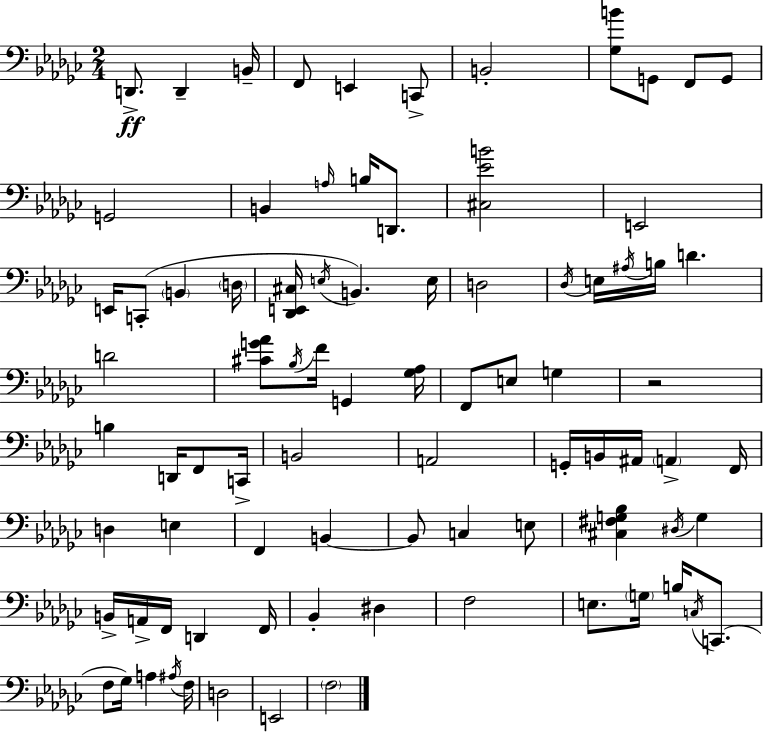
X:1
T:
M:2/4
L:1/8
K:Ebm clef=bass
!ff!!accent!=D,,3/2 !tenuto!=D,,2 !tenuto!=B,,/2 | F,, =E,,2 !accent!=C,, | .=B,,4 | [G,=B] =G,, F,, =G,, |
=G,,4 | =B,,2 {=A,/2} =B,/2 =D,,3/2 | [^C,E=B]4 | =E,,4 |
=E,,/2 (.=C,, =B,,2 =D,/2 | [D,,=E,,^C,]/2 {/=E,/2} =B,,3) =E,/2 | =D,4 | {/D,/2} =E,/2 {/^A,/2} =B,/2 =D3 |
=D4 | [^C=GA] {/B,/2} F/2 =G,,2 [_G,A,]/2 | F,, =E, =G,2 | z4 |
=B,2 =D,,/2 F,, !accent!=C,,/2 | =B,,4 | =A,,4 | .=G,,/2 =B,,/2 ^A,,/2 !accent!=A,,2 F,,/2 |
=D,2 =E,2 | F,,2 =B,,2- | =B,, =C,2 =E, | [^C,^F,=G,B,]2 {/^D,/2} =G,2 |
!accent!=B,,/2 !accent!=A,,/2 F,,/2 =D,,2 F,,/2 | .B,,2 ^D,2 | F,4 | =E,3/2 =G,/2 =B,/2 {/=C,/2} (=C,,3/2 |
F, G,/2) =A,2 {/^A,/2} F,/2 | =D,4 | =E,,4 | F,4 |]